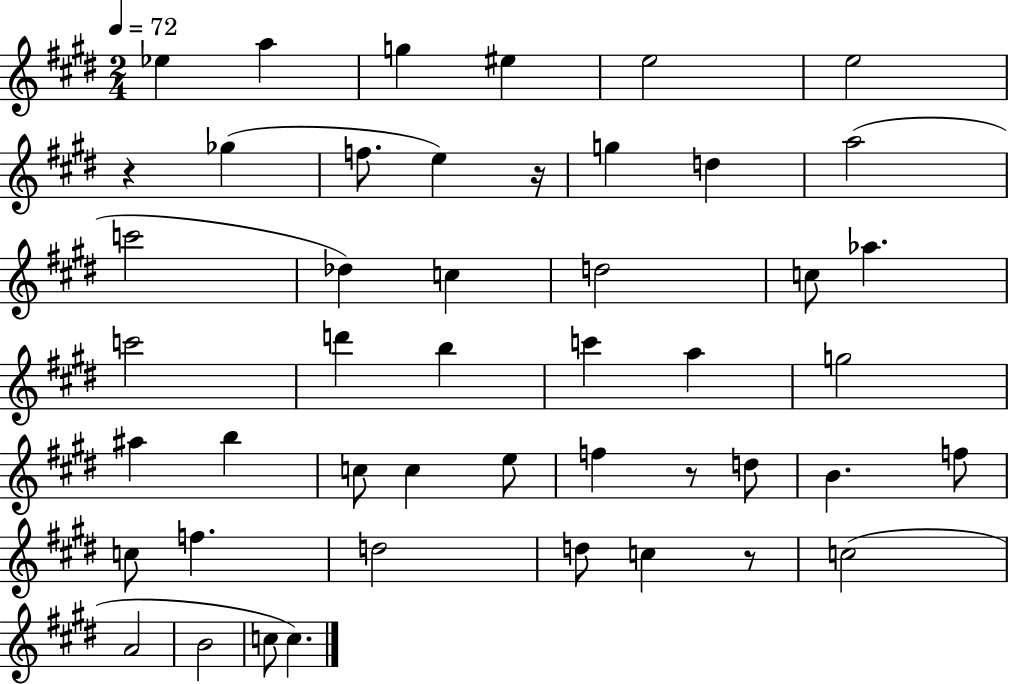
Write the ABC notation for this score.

X:1
T:
M:2/4
L:1/8
Q:1/4=72
K:E
_e2 a2 | =g2 ^e2 | e4 | e4 |
z2 (_g2 | =f3/2 e2) z/2 | =g2 =d2 | (a4 |
=c'4 | _d2) =c2 | =d4 | =c _a3 |
=c'4 | =d'2 b2 | =c'2 a2 | =g4 |
^a2 b2 | =c =c2 e | =f2 z =d | B3 =f |
=c =f3 | =d4 | =d =c2 z | (=c4 |
A4 | B4 | =c =c3) |]